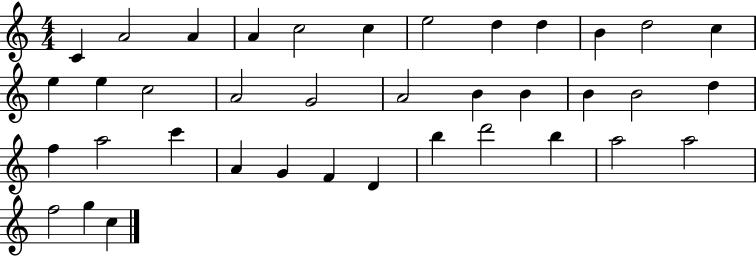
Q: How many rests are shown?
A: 0